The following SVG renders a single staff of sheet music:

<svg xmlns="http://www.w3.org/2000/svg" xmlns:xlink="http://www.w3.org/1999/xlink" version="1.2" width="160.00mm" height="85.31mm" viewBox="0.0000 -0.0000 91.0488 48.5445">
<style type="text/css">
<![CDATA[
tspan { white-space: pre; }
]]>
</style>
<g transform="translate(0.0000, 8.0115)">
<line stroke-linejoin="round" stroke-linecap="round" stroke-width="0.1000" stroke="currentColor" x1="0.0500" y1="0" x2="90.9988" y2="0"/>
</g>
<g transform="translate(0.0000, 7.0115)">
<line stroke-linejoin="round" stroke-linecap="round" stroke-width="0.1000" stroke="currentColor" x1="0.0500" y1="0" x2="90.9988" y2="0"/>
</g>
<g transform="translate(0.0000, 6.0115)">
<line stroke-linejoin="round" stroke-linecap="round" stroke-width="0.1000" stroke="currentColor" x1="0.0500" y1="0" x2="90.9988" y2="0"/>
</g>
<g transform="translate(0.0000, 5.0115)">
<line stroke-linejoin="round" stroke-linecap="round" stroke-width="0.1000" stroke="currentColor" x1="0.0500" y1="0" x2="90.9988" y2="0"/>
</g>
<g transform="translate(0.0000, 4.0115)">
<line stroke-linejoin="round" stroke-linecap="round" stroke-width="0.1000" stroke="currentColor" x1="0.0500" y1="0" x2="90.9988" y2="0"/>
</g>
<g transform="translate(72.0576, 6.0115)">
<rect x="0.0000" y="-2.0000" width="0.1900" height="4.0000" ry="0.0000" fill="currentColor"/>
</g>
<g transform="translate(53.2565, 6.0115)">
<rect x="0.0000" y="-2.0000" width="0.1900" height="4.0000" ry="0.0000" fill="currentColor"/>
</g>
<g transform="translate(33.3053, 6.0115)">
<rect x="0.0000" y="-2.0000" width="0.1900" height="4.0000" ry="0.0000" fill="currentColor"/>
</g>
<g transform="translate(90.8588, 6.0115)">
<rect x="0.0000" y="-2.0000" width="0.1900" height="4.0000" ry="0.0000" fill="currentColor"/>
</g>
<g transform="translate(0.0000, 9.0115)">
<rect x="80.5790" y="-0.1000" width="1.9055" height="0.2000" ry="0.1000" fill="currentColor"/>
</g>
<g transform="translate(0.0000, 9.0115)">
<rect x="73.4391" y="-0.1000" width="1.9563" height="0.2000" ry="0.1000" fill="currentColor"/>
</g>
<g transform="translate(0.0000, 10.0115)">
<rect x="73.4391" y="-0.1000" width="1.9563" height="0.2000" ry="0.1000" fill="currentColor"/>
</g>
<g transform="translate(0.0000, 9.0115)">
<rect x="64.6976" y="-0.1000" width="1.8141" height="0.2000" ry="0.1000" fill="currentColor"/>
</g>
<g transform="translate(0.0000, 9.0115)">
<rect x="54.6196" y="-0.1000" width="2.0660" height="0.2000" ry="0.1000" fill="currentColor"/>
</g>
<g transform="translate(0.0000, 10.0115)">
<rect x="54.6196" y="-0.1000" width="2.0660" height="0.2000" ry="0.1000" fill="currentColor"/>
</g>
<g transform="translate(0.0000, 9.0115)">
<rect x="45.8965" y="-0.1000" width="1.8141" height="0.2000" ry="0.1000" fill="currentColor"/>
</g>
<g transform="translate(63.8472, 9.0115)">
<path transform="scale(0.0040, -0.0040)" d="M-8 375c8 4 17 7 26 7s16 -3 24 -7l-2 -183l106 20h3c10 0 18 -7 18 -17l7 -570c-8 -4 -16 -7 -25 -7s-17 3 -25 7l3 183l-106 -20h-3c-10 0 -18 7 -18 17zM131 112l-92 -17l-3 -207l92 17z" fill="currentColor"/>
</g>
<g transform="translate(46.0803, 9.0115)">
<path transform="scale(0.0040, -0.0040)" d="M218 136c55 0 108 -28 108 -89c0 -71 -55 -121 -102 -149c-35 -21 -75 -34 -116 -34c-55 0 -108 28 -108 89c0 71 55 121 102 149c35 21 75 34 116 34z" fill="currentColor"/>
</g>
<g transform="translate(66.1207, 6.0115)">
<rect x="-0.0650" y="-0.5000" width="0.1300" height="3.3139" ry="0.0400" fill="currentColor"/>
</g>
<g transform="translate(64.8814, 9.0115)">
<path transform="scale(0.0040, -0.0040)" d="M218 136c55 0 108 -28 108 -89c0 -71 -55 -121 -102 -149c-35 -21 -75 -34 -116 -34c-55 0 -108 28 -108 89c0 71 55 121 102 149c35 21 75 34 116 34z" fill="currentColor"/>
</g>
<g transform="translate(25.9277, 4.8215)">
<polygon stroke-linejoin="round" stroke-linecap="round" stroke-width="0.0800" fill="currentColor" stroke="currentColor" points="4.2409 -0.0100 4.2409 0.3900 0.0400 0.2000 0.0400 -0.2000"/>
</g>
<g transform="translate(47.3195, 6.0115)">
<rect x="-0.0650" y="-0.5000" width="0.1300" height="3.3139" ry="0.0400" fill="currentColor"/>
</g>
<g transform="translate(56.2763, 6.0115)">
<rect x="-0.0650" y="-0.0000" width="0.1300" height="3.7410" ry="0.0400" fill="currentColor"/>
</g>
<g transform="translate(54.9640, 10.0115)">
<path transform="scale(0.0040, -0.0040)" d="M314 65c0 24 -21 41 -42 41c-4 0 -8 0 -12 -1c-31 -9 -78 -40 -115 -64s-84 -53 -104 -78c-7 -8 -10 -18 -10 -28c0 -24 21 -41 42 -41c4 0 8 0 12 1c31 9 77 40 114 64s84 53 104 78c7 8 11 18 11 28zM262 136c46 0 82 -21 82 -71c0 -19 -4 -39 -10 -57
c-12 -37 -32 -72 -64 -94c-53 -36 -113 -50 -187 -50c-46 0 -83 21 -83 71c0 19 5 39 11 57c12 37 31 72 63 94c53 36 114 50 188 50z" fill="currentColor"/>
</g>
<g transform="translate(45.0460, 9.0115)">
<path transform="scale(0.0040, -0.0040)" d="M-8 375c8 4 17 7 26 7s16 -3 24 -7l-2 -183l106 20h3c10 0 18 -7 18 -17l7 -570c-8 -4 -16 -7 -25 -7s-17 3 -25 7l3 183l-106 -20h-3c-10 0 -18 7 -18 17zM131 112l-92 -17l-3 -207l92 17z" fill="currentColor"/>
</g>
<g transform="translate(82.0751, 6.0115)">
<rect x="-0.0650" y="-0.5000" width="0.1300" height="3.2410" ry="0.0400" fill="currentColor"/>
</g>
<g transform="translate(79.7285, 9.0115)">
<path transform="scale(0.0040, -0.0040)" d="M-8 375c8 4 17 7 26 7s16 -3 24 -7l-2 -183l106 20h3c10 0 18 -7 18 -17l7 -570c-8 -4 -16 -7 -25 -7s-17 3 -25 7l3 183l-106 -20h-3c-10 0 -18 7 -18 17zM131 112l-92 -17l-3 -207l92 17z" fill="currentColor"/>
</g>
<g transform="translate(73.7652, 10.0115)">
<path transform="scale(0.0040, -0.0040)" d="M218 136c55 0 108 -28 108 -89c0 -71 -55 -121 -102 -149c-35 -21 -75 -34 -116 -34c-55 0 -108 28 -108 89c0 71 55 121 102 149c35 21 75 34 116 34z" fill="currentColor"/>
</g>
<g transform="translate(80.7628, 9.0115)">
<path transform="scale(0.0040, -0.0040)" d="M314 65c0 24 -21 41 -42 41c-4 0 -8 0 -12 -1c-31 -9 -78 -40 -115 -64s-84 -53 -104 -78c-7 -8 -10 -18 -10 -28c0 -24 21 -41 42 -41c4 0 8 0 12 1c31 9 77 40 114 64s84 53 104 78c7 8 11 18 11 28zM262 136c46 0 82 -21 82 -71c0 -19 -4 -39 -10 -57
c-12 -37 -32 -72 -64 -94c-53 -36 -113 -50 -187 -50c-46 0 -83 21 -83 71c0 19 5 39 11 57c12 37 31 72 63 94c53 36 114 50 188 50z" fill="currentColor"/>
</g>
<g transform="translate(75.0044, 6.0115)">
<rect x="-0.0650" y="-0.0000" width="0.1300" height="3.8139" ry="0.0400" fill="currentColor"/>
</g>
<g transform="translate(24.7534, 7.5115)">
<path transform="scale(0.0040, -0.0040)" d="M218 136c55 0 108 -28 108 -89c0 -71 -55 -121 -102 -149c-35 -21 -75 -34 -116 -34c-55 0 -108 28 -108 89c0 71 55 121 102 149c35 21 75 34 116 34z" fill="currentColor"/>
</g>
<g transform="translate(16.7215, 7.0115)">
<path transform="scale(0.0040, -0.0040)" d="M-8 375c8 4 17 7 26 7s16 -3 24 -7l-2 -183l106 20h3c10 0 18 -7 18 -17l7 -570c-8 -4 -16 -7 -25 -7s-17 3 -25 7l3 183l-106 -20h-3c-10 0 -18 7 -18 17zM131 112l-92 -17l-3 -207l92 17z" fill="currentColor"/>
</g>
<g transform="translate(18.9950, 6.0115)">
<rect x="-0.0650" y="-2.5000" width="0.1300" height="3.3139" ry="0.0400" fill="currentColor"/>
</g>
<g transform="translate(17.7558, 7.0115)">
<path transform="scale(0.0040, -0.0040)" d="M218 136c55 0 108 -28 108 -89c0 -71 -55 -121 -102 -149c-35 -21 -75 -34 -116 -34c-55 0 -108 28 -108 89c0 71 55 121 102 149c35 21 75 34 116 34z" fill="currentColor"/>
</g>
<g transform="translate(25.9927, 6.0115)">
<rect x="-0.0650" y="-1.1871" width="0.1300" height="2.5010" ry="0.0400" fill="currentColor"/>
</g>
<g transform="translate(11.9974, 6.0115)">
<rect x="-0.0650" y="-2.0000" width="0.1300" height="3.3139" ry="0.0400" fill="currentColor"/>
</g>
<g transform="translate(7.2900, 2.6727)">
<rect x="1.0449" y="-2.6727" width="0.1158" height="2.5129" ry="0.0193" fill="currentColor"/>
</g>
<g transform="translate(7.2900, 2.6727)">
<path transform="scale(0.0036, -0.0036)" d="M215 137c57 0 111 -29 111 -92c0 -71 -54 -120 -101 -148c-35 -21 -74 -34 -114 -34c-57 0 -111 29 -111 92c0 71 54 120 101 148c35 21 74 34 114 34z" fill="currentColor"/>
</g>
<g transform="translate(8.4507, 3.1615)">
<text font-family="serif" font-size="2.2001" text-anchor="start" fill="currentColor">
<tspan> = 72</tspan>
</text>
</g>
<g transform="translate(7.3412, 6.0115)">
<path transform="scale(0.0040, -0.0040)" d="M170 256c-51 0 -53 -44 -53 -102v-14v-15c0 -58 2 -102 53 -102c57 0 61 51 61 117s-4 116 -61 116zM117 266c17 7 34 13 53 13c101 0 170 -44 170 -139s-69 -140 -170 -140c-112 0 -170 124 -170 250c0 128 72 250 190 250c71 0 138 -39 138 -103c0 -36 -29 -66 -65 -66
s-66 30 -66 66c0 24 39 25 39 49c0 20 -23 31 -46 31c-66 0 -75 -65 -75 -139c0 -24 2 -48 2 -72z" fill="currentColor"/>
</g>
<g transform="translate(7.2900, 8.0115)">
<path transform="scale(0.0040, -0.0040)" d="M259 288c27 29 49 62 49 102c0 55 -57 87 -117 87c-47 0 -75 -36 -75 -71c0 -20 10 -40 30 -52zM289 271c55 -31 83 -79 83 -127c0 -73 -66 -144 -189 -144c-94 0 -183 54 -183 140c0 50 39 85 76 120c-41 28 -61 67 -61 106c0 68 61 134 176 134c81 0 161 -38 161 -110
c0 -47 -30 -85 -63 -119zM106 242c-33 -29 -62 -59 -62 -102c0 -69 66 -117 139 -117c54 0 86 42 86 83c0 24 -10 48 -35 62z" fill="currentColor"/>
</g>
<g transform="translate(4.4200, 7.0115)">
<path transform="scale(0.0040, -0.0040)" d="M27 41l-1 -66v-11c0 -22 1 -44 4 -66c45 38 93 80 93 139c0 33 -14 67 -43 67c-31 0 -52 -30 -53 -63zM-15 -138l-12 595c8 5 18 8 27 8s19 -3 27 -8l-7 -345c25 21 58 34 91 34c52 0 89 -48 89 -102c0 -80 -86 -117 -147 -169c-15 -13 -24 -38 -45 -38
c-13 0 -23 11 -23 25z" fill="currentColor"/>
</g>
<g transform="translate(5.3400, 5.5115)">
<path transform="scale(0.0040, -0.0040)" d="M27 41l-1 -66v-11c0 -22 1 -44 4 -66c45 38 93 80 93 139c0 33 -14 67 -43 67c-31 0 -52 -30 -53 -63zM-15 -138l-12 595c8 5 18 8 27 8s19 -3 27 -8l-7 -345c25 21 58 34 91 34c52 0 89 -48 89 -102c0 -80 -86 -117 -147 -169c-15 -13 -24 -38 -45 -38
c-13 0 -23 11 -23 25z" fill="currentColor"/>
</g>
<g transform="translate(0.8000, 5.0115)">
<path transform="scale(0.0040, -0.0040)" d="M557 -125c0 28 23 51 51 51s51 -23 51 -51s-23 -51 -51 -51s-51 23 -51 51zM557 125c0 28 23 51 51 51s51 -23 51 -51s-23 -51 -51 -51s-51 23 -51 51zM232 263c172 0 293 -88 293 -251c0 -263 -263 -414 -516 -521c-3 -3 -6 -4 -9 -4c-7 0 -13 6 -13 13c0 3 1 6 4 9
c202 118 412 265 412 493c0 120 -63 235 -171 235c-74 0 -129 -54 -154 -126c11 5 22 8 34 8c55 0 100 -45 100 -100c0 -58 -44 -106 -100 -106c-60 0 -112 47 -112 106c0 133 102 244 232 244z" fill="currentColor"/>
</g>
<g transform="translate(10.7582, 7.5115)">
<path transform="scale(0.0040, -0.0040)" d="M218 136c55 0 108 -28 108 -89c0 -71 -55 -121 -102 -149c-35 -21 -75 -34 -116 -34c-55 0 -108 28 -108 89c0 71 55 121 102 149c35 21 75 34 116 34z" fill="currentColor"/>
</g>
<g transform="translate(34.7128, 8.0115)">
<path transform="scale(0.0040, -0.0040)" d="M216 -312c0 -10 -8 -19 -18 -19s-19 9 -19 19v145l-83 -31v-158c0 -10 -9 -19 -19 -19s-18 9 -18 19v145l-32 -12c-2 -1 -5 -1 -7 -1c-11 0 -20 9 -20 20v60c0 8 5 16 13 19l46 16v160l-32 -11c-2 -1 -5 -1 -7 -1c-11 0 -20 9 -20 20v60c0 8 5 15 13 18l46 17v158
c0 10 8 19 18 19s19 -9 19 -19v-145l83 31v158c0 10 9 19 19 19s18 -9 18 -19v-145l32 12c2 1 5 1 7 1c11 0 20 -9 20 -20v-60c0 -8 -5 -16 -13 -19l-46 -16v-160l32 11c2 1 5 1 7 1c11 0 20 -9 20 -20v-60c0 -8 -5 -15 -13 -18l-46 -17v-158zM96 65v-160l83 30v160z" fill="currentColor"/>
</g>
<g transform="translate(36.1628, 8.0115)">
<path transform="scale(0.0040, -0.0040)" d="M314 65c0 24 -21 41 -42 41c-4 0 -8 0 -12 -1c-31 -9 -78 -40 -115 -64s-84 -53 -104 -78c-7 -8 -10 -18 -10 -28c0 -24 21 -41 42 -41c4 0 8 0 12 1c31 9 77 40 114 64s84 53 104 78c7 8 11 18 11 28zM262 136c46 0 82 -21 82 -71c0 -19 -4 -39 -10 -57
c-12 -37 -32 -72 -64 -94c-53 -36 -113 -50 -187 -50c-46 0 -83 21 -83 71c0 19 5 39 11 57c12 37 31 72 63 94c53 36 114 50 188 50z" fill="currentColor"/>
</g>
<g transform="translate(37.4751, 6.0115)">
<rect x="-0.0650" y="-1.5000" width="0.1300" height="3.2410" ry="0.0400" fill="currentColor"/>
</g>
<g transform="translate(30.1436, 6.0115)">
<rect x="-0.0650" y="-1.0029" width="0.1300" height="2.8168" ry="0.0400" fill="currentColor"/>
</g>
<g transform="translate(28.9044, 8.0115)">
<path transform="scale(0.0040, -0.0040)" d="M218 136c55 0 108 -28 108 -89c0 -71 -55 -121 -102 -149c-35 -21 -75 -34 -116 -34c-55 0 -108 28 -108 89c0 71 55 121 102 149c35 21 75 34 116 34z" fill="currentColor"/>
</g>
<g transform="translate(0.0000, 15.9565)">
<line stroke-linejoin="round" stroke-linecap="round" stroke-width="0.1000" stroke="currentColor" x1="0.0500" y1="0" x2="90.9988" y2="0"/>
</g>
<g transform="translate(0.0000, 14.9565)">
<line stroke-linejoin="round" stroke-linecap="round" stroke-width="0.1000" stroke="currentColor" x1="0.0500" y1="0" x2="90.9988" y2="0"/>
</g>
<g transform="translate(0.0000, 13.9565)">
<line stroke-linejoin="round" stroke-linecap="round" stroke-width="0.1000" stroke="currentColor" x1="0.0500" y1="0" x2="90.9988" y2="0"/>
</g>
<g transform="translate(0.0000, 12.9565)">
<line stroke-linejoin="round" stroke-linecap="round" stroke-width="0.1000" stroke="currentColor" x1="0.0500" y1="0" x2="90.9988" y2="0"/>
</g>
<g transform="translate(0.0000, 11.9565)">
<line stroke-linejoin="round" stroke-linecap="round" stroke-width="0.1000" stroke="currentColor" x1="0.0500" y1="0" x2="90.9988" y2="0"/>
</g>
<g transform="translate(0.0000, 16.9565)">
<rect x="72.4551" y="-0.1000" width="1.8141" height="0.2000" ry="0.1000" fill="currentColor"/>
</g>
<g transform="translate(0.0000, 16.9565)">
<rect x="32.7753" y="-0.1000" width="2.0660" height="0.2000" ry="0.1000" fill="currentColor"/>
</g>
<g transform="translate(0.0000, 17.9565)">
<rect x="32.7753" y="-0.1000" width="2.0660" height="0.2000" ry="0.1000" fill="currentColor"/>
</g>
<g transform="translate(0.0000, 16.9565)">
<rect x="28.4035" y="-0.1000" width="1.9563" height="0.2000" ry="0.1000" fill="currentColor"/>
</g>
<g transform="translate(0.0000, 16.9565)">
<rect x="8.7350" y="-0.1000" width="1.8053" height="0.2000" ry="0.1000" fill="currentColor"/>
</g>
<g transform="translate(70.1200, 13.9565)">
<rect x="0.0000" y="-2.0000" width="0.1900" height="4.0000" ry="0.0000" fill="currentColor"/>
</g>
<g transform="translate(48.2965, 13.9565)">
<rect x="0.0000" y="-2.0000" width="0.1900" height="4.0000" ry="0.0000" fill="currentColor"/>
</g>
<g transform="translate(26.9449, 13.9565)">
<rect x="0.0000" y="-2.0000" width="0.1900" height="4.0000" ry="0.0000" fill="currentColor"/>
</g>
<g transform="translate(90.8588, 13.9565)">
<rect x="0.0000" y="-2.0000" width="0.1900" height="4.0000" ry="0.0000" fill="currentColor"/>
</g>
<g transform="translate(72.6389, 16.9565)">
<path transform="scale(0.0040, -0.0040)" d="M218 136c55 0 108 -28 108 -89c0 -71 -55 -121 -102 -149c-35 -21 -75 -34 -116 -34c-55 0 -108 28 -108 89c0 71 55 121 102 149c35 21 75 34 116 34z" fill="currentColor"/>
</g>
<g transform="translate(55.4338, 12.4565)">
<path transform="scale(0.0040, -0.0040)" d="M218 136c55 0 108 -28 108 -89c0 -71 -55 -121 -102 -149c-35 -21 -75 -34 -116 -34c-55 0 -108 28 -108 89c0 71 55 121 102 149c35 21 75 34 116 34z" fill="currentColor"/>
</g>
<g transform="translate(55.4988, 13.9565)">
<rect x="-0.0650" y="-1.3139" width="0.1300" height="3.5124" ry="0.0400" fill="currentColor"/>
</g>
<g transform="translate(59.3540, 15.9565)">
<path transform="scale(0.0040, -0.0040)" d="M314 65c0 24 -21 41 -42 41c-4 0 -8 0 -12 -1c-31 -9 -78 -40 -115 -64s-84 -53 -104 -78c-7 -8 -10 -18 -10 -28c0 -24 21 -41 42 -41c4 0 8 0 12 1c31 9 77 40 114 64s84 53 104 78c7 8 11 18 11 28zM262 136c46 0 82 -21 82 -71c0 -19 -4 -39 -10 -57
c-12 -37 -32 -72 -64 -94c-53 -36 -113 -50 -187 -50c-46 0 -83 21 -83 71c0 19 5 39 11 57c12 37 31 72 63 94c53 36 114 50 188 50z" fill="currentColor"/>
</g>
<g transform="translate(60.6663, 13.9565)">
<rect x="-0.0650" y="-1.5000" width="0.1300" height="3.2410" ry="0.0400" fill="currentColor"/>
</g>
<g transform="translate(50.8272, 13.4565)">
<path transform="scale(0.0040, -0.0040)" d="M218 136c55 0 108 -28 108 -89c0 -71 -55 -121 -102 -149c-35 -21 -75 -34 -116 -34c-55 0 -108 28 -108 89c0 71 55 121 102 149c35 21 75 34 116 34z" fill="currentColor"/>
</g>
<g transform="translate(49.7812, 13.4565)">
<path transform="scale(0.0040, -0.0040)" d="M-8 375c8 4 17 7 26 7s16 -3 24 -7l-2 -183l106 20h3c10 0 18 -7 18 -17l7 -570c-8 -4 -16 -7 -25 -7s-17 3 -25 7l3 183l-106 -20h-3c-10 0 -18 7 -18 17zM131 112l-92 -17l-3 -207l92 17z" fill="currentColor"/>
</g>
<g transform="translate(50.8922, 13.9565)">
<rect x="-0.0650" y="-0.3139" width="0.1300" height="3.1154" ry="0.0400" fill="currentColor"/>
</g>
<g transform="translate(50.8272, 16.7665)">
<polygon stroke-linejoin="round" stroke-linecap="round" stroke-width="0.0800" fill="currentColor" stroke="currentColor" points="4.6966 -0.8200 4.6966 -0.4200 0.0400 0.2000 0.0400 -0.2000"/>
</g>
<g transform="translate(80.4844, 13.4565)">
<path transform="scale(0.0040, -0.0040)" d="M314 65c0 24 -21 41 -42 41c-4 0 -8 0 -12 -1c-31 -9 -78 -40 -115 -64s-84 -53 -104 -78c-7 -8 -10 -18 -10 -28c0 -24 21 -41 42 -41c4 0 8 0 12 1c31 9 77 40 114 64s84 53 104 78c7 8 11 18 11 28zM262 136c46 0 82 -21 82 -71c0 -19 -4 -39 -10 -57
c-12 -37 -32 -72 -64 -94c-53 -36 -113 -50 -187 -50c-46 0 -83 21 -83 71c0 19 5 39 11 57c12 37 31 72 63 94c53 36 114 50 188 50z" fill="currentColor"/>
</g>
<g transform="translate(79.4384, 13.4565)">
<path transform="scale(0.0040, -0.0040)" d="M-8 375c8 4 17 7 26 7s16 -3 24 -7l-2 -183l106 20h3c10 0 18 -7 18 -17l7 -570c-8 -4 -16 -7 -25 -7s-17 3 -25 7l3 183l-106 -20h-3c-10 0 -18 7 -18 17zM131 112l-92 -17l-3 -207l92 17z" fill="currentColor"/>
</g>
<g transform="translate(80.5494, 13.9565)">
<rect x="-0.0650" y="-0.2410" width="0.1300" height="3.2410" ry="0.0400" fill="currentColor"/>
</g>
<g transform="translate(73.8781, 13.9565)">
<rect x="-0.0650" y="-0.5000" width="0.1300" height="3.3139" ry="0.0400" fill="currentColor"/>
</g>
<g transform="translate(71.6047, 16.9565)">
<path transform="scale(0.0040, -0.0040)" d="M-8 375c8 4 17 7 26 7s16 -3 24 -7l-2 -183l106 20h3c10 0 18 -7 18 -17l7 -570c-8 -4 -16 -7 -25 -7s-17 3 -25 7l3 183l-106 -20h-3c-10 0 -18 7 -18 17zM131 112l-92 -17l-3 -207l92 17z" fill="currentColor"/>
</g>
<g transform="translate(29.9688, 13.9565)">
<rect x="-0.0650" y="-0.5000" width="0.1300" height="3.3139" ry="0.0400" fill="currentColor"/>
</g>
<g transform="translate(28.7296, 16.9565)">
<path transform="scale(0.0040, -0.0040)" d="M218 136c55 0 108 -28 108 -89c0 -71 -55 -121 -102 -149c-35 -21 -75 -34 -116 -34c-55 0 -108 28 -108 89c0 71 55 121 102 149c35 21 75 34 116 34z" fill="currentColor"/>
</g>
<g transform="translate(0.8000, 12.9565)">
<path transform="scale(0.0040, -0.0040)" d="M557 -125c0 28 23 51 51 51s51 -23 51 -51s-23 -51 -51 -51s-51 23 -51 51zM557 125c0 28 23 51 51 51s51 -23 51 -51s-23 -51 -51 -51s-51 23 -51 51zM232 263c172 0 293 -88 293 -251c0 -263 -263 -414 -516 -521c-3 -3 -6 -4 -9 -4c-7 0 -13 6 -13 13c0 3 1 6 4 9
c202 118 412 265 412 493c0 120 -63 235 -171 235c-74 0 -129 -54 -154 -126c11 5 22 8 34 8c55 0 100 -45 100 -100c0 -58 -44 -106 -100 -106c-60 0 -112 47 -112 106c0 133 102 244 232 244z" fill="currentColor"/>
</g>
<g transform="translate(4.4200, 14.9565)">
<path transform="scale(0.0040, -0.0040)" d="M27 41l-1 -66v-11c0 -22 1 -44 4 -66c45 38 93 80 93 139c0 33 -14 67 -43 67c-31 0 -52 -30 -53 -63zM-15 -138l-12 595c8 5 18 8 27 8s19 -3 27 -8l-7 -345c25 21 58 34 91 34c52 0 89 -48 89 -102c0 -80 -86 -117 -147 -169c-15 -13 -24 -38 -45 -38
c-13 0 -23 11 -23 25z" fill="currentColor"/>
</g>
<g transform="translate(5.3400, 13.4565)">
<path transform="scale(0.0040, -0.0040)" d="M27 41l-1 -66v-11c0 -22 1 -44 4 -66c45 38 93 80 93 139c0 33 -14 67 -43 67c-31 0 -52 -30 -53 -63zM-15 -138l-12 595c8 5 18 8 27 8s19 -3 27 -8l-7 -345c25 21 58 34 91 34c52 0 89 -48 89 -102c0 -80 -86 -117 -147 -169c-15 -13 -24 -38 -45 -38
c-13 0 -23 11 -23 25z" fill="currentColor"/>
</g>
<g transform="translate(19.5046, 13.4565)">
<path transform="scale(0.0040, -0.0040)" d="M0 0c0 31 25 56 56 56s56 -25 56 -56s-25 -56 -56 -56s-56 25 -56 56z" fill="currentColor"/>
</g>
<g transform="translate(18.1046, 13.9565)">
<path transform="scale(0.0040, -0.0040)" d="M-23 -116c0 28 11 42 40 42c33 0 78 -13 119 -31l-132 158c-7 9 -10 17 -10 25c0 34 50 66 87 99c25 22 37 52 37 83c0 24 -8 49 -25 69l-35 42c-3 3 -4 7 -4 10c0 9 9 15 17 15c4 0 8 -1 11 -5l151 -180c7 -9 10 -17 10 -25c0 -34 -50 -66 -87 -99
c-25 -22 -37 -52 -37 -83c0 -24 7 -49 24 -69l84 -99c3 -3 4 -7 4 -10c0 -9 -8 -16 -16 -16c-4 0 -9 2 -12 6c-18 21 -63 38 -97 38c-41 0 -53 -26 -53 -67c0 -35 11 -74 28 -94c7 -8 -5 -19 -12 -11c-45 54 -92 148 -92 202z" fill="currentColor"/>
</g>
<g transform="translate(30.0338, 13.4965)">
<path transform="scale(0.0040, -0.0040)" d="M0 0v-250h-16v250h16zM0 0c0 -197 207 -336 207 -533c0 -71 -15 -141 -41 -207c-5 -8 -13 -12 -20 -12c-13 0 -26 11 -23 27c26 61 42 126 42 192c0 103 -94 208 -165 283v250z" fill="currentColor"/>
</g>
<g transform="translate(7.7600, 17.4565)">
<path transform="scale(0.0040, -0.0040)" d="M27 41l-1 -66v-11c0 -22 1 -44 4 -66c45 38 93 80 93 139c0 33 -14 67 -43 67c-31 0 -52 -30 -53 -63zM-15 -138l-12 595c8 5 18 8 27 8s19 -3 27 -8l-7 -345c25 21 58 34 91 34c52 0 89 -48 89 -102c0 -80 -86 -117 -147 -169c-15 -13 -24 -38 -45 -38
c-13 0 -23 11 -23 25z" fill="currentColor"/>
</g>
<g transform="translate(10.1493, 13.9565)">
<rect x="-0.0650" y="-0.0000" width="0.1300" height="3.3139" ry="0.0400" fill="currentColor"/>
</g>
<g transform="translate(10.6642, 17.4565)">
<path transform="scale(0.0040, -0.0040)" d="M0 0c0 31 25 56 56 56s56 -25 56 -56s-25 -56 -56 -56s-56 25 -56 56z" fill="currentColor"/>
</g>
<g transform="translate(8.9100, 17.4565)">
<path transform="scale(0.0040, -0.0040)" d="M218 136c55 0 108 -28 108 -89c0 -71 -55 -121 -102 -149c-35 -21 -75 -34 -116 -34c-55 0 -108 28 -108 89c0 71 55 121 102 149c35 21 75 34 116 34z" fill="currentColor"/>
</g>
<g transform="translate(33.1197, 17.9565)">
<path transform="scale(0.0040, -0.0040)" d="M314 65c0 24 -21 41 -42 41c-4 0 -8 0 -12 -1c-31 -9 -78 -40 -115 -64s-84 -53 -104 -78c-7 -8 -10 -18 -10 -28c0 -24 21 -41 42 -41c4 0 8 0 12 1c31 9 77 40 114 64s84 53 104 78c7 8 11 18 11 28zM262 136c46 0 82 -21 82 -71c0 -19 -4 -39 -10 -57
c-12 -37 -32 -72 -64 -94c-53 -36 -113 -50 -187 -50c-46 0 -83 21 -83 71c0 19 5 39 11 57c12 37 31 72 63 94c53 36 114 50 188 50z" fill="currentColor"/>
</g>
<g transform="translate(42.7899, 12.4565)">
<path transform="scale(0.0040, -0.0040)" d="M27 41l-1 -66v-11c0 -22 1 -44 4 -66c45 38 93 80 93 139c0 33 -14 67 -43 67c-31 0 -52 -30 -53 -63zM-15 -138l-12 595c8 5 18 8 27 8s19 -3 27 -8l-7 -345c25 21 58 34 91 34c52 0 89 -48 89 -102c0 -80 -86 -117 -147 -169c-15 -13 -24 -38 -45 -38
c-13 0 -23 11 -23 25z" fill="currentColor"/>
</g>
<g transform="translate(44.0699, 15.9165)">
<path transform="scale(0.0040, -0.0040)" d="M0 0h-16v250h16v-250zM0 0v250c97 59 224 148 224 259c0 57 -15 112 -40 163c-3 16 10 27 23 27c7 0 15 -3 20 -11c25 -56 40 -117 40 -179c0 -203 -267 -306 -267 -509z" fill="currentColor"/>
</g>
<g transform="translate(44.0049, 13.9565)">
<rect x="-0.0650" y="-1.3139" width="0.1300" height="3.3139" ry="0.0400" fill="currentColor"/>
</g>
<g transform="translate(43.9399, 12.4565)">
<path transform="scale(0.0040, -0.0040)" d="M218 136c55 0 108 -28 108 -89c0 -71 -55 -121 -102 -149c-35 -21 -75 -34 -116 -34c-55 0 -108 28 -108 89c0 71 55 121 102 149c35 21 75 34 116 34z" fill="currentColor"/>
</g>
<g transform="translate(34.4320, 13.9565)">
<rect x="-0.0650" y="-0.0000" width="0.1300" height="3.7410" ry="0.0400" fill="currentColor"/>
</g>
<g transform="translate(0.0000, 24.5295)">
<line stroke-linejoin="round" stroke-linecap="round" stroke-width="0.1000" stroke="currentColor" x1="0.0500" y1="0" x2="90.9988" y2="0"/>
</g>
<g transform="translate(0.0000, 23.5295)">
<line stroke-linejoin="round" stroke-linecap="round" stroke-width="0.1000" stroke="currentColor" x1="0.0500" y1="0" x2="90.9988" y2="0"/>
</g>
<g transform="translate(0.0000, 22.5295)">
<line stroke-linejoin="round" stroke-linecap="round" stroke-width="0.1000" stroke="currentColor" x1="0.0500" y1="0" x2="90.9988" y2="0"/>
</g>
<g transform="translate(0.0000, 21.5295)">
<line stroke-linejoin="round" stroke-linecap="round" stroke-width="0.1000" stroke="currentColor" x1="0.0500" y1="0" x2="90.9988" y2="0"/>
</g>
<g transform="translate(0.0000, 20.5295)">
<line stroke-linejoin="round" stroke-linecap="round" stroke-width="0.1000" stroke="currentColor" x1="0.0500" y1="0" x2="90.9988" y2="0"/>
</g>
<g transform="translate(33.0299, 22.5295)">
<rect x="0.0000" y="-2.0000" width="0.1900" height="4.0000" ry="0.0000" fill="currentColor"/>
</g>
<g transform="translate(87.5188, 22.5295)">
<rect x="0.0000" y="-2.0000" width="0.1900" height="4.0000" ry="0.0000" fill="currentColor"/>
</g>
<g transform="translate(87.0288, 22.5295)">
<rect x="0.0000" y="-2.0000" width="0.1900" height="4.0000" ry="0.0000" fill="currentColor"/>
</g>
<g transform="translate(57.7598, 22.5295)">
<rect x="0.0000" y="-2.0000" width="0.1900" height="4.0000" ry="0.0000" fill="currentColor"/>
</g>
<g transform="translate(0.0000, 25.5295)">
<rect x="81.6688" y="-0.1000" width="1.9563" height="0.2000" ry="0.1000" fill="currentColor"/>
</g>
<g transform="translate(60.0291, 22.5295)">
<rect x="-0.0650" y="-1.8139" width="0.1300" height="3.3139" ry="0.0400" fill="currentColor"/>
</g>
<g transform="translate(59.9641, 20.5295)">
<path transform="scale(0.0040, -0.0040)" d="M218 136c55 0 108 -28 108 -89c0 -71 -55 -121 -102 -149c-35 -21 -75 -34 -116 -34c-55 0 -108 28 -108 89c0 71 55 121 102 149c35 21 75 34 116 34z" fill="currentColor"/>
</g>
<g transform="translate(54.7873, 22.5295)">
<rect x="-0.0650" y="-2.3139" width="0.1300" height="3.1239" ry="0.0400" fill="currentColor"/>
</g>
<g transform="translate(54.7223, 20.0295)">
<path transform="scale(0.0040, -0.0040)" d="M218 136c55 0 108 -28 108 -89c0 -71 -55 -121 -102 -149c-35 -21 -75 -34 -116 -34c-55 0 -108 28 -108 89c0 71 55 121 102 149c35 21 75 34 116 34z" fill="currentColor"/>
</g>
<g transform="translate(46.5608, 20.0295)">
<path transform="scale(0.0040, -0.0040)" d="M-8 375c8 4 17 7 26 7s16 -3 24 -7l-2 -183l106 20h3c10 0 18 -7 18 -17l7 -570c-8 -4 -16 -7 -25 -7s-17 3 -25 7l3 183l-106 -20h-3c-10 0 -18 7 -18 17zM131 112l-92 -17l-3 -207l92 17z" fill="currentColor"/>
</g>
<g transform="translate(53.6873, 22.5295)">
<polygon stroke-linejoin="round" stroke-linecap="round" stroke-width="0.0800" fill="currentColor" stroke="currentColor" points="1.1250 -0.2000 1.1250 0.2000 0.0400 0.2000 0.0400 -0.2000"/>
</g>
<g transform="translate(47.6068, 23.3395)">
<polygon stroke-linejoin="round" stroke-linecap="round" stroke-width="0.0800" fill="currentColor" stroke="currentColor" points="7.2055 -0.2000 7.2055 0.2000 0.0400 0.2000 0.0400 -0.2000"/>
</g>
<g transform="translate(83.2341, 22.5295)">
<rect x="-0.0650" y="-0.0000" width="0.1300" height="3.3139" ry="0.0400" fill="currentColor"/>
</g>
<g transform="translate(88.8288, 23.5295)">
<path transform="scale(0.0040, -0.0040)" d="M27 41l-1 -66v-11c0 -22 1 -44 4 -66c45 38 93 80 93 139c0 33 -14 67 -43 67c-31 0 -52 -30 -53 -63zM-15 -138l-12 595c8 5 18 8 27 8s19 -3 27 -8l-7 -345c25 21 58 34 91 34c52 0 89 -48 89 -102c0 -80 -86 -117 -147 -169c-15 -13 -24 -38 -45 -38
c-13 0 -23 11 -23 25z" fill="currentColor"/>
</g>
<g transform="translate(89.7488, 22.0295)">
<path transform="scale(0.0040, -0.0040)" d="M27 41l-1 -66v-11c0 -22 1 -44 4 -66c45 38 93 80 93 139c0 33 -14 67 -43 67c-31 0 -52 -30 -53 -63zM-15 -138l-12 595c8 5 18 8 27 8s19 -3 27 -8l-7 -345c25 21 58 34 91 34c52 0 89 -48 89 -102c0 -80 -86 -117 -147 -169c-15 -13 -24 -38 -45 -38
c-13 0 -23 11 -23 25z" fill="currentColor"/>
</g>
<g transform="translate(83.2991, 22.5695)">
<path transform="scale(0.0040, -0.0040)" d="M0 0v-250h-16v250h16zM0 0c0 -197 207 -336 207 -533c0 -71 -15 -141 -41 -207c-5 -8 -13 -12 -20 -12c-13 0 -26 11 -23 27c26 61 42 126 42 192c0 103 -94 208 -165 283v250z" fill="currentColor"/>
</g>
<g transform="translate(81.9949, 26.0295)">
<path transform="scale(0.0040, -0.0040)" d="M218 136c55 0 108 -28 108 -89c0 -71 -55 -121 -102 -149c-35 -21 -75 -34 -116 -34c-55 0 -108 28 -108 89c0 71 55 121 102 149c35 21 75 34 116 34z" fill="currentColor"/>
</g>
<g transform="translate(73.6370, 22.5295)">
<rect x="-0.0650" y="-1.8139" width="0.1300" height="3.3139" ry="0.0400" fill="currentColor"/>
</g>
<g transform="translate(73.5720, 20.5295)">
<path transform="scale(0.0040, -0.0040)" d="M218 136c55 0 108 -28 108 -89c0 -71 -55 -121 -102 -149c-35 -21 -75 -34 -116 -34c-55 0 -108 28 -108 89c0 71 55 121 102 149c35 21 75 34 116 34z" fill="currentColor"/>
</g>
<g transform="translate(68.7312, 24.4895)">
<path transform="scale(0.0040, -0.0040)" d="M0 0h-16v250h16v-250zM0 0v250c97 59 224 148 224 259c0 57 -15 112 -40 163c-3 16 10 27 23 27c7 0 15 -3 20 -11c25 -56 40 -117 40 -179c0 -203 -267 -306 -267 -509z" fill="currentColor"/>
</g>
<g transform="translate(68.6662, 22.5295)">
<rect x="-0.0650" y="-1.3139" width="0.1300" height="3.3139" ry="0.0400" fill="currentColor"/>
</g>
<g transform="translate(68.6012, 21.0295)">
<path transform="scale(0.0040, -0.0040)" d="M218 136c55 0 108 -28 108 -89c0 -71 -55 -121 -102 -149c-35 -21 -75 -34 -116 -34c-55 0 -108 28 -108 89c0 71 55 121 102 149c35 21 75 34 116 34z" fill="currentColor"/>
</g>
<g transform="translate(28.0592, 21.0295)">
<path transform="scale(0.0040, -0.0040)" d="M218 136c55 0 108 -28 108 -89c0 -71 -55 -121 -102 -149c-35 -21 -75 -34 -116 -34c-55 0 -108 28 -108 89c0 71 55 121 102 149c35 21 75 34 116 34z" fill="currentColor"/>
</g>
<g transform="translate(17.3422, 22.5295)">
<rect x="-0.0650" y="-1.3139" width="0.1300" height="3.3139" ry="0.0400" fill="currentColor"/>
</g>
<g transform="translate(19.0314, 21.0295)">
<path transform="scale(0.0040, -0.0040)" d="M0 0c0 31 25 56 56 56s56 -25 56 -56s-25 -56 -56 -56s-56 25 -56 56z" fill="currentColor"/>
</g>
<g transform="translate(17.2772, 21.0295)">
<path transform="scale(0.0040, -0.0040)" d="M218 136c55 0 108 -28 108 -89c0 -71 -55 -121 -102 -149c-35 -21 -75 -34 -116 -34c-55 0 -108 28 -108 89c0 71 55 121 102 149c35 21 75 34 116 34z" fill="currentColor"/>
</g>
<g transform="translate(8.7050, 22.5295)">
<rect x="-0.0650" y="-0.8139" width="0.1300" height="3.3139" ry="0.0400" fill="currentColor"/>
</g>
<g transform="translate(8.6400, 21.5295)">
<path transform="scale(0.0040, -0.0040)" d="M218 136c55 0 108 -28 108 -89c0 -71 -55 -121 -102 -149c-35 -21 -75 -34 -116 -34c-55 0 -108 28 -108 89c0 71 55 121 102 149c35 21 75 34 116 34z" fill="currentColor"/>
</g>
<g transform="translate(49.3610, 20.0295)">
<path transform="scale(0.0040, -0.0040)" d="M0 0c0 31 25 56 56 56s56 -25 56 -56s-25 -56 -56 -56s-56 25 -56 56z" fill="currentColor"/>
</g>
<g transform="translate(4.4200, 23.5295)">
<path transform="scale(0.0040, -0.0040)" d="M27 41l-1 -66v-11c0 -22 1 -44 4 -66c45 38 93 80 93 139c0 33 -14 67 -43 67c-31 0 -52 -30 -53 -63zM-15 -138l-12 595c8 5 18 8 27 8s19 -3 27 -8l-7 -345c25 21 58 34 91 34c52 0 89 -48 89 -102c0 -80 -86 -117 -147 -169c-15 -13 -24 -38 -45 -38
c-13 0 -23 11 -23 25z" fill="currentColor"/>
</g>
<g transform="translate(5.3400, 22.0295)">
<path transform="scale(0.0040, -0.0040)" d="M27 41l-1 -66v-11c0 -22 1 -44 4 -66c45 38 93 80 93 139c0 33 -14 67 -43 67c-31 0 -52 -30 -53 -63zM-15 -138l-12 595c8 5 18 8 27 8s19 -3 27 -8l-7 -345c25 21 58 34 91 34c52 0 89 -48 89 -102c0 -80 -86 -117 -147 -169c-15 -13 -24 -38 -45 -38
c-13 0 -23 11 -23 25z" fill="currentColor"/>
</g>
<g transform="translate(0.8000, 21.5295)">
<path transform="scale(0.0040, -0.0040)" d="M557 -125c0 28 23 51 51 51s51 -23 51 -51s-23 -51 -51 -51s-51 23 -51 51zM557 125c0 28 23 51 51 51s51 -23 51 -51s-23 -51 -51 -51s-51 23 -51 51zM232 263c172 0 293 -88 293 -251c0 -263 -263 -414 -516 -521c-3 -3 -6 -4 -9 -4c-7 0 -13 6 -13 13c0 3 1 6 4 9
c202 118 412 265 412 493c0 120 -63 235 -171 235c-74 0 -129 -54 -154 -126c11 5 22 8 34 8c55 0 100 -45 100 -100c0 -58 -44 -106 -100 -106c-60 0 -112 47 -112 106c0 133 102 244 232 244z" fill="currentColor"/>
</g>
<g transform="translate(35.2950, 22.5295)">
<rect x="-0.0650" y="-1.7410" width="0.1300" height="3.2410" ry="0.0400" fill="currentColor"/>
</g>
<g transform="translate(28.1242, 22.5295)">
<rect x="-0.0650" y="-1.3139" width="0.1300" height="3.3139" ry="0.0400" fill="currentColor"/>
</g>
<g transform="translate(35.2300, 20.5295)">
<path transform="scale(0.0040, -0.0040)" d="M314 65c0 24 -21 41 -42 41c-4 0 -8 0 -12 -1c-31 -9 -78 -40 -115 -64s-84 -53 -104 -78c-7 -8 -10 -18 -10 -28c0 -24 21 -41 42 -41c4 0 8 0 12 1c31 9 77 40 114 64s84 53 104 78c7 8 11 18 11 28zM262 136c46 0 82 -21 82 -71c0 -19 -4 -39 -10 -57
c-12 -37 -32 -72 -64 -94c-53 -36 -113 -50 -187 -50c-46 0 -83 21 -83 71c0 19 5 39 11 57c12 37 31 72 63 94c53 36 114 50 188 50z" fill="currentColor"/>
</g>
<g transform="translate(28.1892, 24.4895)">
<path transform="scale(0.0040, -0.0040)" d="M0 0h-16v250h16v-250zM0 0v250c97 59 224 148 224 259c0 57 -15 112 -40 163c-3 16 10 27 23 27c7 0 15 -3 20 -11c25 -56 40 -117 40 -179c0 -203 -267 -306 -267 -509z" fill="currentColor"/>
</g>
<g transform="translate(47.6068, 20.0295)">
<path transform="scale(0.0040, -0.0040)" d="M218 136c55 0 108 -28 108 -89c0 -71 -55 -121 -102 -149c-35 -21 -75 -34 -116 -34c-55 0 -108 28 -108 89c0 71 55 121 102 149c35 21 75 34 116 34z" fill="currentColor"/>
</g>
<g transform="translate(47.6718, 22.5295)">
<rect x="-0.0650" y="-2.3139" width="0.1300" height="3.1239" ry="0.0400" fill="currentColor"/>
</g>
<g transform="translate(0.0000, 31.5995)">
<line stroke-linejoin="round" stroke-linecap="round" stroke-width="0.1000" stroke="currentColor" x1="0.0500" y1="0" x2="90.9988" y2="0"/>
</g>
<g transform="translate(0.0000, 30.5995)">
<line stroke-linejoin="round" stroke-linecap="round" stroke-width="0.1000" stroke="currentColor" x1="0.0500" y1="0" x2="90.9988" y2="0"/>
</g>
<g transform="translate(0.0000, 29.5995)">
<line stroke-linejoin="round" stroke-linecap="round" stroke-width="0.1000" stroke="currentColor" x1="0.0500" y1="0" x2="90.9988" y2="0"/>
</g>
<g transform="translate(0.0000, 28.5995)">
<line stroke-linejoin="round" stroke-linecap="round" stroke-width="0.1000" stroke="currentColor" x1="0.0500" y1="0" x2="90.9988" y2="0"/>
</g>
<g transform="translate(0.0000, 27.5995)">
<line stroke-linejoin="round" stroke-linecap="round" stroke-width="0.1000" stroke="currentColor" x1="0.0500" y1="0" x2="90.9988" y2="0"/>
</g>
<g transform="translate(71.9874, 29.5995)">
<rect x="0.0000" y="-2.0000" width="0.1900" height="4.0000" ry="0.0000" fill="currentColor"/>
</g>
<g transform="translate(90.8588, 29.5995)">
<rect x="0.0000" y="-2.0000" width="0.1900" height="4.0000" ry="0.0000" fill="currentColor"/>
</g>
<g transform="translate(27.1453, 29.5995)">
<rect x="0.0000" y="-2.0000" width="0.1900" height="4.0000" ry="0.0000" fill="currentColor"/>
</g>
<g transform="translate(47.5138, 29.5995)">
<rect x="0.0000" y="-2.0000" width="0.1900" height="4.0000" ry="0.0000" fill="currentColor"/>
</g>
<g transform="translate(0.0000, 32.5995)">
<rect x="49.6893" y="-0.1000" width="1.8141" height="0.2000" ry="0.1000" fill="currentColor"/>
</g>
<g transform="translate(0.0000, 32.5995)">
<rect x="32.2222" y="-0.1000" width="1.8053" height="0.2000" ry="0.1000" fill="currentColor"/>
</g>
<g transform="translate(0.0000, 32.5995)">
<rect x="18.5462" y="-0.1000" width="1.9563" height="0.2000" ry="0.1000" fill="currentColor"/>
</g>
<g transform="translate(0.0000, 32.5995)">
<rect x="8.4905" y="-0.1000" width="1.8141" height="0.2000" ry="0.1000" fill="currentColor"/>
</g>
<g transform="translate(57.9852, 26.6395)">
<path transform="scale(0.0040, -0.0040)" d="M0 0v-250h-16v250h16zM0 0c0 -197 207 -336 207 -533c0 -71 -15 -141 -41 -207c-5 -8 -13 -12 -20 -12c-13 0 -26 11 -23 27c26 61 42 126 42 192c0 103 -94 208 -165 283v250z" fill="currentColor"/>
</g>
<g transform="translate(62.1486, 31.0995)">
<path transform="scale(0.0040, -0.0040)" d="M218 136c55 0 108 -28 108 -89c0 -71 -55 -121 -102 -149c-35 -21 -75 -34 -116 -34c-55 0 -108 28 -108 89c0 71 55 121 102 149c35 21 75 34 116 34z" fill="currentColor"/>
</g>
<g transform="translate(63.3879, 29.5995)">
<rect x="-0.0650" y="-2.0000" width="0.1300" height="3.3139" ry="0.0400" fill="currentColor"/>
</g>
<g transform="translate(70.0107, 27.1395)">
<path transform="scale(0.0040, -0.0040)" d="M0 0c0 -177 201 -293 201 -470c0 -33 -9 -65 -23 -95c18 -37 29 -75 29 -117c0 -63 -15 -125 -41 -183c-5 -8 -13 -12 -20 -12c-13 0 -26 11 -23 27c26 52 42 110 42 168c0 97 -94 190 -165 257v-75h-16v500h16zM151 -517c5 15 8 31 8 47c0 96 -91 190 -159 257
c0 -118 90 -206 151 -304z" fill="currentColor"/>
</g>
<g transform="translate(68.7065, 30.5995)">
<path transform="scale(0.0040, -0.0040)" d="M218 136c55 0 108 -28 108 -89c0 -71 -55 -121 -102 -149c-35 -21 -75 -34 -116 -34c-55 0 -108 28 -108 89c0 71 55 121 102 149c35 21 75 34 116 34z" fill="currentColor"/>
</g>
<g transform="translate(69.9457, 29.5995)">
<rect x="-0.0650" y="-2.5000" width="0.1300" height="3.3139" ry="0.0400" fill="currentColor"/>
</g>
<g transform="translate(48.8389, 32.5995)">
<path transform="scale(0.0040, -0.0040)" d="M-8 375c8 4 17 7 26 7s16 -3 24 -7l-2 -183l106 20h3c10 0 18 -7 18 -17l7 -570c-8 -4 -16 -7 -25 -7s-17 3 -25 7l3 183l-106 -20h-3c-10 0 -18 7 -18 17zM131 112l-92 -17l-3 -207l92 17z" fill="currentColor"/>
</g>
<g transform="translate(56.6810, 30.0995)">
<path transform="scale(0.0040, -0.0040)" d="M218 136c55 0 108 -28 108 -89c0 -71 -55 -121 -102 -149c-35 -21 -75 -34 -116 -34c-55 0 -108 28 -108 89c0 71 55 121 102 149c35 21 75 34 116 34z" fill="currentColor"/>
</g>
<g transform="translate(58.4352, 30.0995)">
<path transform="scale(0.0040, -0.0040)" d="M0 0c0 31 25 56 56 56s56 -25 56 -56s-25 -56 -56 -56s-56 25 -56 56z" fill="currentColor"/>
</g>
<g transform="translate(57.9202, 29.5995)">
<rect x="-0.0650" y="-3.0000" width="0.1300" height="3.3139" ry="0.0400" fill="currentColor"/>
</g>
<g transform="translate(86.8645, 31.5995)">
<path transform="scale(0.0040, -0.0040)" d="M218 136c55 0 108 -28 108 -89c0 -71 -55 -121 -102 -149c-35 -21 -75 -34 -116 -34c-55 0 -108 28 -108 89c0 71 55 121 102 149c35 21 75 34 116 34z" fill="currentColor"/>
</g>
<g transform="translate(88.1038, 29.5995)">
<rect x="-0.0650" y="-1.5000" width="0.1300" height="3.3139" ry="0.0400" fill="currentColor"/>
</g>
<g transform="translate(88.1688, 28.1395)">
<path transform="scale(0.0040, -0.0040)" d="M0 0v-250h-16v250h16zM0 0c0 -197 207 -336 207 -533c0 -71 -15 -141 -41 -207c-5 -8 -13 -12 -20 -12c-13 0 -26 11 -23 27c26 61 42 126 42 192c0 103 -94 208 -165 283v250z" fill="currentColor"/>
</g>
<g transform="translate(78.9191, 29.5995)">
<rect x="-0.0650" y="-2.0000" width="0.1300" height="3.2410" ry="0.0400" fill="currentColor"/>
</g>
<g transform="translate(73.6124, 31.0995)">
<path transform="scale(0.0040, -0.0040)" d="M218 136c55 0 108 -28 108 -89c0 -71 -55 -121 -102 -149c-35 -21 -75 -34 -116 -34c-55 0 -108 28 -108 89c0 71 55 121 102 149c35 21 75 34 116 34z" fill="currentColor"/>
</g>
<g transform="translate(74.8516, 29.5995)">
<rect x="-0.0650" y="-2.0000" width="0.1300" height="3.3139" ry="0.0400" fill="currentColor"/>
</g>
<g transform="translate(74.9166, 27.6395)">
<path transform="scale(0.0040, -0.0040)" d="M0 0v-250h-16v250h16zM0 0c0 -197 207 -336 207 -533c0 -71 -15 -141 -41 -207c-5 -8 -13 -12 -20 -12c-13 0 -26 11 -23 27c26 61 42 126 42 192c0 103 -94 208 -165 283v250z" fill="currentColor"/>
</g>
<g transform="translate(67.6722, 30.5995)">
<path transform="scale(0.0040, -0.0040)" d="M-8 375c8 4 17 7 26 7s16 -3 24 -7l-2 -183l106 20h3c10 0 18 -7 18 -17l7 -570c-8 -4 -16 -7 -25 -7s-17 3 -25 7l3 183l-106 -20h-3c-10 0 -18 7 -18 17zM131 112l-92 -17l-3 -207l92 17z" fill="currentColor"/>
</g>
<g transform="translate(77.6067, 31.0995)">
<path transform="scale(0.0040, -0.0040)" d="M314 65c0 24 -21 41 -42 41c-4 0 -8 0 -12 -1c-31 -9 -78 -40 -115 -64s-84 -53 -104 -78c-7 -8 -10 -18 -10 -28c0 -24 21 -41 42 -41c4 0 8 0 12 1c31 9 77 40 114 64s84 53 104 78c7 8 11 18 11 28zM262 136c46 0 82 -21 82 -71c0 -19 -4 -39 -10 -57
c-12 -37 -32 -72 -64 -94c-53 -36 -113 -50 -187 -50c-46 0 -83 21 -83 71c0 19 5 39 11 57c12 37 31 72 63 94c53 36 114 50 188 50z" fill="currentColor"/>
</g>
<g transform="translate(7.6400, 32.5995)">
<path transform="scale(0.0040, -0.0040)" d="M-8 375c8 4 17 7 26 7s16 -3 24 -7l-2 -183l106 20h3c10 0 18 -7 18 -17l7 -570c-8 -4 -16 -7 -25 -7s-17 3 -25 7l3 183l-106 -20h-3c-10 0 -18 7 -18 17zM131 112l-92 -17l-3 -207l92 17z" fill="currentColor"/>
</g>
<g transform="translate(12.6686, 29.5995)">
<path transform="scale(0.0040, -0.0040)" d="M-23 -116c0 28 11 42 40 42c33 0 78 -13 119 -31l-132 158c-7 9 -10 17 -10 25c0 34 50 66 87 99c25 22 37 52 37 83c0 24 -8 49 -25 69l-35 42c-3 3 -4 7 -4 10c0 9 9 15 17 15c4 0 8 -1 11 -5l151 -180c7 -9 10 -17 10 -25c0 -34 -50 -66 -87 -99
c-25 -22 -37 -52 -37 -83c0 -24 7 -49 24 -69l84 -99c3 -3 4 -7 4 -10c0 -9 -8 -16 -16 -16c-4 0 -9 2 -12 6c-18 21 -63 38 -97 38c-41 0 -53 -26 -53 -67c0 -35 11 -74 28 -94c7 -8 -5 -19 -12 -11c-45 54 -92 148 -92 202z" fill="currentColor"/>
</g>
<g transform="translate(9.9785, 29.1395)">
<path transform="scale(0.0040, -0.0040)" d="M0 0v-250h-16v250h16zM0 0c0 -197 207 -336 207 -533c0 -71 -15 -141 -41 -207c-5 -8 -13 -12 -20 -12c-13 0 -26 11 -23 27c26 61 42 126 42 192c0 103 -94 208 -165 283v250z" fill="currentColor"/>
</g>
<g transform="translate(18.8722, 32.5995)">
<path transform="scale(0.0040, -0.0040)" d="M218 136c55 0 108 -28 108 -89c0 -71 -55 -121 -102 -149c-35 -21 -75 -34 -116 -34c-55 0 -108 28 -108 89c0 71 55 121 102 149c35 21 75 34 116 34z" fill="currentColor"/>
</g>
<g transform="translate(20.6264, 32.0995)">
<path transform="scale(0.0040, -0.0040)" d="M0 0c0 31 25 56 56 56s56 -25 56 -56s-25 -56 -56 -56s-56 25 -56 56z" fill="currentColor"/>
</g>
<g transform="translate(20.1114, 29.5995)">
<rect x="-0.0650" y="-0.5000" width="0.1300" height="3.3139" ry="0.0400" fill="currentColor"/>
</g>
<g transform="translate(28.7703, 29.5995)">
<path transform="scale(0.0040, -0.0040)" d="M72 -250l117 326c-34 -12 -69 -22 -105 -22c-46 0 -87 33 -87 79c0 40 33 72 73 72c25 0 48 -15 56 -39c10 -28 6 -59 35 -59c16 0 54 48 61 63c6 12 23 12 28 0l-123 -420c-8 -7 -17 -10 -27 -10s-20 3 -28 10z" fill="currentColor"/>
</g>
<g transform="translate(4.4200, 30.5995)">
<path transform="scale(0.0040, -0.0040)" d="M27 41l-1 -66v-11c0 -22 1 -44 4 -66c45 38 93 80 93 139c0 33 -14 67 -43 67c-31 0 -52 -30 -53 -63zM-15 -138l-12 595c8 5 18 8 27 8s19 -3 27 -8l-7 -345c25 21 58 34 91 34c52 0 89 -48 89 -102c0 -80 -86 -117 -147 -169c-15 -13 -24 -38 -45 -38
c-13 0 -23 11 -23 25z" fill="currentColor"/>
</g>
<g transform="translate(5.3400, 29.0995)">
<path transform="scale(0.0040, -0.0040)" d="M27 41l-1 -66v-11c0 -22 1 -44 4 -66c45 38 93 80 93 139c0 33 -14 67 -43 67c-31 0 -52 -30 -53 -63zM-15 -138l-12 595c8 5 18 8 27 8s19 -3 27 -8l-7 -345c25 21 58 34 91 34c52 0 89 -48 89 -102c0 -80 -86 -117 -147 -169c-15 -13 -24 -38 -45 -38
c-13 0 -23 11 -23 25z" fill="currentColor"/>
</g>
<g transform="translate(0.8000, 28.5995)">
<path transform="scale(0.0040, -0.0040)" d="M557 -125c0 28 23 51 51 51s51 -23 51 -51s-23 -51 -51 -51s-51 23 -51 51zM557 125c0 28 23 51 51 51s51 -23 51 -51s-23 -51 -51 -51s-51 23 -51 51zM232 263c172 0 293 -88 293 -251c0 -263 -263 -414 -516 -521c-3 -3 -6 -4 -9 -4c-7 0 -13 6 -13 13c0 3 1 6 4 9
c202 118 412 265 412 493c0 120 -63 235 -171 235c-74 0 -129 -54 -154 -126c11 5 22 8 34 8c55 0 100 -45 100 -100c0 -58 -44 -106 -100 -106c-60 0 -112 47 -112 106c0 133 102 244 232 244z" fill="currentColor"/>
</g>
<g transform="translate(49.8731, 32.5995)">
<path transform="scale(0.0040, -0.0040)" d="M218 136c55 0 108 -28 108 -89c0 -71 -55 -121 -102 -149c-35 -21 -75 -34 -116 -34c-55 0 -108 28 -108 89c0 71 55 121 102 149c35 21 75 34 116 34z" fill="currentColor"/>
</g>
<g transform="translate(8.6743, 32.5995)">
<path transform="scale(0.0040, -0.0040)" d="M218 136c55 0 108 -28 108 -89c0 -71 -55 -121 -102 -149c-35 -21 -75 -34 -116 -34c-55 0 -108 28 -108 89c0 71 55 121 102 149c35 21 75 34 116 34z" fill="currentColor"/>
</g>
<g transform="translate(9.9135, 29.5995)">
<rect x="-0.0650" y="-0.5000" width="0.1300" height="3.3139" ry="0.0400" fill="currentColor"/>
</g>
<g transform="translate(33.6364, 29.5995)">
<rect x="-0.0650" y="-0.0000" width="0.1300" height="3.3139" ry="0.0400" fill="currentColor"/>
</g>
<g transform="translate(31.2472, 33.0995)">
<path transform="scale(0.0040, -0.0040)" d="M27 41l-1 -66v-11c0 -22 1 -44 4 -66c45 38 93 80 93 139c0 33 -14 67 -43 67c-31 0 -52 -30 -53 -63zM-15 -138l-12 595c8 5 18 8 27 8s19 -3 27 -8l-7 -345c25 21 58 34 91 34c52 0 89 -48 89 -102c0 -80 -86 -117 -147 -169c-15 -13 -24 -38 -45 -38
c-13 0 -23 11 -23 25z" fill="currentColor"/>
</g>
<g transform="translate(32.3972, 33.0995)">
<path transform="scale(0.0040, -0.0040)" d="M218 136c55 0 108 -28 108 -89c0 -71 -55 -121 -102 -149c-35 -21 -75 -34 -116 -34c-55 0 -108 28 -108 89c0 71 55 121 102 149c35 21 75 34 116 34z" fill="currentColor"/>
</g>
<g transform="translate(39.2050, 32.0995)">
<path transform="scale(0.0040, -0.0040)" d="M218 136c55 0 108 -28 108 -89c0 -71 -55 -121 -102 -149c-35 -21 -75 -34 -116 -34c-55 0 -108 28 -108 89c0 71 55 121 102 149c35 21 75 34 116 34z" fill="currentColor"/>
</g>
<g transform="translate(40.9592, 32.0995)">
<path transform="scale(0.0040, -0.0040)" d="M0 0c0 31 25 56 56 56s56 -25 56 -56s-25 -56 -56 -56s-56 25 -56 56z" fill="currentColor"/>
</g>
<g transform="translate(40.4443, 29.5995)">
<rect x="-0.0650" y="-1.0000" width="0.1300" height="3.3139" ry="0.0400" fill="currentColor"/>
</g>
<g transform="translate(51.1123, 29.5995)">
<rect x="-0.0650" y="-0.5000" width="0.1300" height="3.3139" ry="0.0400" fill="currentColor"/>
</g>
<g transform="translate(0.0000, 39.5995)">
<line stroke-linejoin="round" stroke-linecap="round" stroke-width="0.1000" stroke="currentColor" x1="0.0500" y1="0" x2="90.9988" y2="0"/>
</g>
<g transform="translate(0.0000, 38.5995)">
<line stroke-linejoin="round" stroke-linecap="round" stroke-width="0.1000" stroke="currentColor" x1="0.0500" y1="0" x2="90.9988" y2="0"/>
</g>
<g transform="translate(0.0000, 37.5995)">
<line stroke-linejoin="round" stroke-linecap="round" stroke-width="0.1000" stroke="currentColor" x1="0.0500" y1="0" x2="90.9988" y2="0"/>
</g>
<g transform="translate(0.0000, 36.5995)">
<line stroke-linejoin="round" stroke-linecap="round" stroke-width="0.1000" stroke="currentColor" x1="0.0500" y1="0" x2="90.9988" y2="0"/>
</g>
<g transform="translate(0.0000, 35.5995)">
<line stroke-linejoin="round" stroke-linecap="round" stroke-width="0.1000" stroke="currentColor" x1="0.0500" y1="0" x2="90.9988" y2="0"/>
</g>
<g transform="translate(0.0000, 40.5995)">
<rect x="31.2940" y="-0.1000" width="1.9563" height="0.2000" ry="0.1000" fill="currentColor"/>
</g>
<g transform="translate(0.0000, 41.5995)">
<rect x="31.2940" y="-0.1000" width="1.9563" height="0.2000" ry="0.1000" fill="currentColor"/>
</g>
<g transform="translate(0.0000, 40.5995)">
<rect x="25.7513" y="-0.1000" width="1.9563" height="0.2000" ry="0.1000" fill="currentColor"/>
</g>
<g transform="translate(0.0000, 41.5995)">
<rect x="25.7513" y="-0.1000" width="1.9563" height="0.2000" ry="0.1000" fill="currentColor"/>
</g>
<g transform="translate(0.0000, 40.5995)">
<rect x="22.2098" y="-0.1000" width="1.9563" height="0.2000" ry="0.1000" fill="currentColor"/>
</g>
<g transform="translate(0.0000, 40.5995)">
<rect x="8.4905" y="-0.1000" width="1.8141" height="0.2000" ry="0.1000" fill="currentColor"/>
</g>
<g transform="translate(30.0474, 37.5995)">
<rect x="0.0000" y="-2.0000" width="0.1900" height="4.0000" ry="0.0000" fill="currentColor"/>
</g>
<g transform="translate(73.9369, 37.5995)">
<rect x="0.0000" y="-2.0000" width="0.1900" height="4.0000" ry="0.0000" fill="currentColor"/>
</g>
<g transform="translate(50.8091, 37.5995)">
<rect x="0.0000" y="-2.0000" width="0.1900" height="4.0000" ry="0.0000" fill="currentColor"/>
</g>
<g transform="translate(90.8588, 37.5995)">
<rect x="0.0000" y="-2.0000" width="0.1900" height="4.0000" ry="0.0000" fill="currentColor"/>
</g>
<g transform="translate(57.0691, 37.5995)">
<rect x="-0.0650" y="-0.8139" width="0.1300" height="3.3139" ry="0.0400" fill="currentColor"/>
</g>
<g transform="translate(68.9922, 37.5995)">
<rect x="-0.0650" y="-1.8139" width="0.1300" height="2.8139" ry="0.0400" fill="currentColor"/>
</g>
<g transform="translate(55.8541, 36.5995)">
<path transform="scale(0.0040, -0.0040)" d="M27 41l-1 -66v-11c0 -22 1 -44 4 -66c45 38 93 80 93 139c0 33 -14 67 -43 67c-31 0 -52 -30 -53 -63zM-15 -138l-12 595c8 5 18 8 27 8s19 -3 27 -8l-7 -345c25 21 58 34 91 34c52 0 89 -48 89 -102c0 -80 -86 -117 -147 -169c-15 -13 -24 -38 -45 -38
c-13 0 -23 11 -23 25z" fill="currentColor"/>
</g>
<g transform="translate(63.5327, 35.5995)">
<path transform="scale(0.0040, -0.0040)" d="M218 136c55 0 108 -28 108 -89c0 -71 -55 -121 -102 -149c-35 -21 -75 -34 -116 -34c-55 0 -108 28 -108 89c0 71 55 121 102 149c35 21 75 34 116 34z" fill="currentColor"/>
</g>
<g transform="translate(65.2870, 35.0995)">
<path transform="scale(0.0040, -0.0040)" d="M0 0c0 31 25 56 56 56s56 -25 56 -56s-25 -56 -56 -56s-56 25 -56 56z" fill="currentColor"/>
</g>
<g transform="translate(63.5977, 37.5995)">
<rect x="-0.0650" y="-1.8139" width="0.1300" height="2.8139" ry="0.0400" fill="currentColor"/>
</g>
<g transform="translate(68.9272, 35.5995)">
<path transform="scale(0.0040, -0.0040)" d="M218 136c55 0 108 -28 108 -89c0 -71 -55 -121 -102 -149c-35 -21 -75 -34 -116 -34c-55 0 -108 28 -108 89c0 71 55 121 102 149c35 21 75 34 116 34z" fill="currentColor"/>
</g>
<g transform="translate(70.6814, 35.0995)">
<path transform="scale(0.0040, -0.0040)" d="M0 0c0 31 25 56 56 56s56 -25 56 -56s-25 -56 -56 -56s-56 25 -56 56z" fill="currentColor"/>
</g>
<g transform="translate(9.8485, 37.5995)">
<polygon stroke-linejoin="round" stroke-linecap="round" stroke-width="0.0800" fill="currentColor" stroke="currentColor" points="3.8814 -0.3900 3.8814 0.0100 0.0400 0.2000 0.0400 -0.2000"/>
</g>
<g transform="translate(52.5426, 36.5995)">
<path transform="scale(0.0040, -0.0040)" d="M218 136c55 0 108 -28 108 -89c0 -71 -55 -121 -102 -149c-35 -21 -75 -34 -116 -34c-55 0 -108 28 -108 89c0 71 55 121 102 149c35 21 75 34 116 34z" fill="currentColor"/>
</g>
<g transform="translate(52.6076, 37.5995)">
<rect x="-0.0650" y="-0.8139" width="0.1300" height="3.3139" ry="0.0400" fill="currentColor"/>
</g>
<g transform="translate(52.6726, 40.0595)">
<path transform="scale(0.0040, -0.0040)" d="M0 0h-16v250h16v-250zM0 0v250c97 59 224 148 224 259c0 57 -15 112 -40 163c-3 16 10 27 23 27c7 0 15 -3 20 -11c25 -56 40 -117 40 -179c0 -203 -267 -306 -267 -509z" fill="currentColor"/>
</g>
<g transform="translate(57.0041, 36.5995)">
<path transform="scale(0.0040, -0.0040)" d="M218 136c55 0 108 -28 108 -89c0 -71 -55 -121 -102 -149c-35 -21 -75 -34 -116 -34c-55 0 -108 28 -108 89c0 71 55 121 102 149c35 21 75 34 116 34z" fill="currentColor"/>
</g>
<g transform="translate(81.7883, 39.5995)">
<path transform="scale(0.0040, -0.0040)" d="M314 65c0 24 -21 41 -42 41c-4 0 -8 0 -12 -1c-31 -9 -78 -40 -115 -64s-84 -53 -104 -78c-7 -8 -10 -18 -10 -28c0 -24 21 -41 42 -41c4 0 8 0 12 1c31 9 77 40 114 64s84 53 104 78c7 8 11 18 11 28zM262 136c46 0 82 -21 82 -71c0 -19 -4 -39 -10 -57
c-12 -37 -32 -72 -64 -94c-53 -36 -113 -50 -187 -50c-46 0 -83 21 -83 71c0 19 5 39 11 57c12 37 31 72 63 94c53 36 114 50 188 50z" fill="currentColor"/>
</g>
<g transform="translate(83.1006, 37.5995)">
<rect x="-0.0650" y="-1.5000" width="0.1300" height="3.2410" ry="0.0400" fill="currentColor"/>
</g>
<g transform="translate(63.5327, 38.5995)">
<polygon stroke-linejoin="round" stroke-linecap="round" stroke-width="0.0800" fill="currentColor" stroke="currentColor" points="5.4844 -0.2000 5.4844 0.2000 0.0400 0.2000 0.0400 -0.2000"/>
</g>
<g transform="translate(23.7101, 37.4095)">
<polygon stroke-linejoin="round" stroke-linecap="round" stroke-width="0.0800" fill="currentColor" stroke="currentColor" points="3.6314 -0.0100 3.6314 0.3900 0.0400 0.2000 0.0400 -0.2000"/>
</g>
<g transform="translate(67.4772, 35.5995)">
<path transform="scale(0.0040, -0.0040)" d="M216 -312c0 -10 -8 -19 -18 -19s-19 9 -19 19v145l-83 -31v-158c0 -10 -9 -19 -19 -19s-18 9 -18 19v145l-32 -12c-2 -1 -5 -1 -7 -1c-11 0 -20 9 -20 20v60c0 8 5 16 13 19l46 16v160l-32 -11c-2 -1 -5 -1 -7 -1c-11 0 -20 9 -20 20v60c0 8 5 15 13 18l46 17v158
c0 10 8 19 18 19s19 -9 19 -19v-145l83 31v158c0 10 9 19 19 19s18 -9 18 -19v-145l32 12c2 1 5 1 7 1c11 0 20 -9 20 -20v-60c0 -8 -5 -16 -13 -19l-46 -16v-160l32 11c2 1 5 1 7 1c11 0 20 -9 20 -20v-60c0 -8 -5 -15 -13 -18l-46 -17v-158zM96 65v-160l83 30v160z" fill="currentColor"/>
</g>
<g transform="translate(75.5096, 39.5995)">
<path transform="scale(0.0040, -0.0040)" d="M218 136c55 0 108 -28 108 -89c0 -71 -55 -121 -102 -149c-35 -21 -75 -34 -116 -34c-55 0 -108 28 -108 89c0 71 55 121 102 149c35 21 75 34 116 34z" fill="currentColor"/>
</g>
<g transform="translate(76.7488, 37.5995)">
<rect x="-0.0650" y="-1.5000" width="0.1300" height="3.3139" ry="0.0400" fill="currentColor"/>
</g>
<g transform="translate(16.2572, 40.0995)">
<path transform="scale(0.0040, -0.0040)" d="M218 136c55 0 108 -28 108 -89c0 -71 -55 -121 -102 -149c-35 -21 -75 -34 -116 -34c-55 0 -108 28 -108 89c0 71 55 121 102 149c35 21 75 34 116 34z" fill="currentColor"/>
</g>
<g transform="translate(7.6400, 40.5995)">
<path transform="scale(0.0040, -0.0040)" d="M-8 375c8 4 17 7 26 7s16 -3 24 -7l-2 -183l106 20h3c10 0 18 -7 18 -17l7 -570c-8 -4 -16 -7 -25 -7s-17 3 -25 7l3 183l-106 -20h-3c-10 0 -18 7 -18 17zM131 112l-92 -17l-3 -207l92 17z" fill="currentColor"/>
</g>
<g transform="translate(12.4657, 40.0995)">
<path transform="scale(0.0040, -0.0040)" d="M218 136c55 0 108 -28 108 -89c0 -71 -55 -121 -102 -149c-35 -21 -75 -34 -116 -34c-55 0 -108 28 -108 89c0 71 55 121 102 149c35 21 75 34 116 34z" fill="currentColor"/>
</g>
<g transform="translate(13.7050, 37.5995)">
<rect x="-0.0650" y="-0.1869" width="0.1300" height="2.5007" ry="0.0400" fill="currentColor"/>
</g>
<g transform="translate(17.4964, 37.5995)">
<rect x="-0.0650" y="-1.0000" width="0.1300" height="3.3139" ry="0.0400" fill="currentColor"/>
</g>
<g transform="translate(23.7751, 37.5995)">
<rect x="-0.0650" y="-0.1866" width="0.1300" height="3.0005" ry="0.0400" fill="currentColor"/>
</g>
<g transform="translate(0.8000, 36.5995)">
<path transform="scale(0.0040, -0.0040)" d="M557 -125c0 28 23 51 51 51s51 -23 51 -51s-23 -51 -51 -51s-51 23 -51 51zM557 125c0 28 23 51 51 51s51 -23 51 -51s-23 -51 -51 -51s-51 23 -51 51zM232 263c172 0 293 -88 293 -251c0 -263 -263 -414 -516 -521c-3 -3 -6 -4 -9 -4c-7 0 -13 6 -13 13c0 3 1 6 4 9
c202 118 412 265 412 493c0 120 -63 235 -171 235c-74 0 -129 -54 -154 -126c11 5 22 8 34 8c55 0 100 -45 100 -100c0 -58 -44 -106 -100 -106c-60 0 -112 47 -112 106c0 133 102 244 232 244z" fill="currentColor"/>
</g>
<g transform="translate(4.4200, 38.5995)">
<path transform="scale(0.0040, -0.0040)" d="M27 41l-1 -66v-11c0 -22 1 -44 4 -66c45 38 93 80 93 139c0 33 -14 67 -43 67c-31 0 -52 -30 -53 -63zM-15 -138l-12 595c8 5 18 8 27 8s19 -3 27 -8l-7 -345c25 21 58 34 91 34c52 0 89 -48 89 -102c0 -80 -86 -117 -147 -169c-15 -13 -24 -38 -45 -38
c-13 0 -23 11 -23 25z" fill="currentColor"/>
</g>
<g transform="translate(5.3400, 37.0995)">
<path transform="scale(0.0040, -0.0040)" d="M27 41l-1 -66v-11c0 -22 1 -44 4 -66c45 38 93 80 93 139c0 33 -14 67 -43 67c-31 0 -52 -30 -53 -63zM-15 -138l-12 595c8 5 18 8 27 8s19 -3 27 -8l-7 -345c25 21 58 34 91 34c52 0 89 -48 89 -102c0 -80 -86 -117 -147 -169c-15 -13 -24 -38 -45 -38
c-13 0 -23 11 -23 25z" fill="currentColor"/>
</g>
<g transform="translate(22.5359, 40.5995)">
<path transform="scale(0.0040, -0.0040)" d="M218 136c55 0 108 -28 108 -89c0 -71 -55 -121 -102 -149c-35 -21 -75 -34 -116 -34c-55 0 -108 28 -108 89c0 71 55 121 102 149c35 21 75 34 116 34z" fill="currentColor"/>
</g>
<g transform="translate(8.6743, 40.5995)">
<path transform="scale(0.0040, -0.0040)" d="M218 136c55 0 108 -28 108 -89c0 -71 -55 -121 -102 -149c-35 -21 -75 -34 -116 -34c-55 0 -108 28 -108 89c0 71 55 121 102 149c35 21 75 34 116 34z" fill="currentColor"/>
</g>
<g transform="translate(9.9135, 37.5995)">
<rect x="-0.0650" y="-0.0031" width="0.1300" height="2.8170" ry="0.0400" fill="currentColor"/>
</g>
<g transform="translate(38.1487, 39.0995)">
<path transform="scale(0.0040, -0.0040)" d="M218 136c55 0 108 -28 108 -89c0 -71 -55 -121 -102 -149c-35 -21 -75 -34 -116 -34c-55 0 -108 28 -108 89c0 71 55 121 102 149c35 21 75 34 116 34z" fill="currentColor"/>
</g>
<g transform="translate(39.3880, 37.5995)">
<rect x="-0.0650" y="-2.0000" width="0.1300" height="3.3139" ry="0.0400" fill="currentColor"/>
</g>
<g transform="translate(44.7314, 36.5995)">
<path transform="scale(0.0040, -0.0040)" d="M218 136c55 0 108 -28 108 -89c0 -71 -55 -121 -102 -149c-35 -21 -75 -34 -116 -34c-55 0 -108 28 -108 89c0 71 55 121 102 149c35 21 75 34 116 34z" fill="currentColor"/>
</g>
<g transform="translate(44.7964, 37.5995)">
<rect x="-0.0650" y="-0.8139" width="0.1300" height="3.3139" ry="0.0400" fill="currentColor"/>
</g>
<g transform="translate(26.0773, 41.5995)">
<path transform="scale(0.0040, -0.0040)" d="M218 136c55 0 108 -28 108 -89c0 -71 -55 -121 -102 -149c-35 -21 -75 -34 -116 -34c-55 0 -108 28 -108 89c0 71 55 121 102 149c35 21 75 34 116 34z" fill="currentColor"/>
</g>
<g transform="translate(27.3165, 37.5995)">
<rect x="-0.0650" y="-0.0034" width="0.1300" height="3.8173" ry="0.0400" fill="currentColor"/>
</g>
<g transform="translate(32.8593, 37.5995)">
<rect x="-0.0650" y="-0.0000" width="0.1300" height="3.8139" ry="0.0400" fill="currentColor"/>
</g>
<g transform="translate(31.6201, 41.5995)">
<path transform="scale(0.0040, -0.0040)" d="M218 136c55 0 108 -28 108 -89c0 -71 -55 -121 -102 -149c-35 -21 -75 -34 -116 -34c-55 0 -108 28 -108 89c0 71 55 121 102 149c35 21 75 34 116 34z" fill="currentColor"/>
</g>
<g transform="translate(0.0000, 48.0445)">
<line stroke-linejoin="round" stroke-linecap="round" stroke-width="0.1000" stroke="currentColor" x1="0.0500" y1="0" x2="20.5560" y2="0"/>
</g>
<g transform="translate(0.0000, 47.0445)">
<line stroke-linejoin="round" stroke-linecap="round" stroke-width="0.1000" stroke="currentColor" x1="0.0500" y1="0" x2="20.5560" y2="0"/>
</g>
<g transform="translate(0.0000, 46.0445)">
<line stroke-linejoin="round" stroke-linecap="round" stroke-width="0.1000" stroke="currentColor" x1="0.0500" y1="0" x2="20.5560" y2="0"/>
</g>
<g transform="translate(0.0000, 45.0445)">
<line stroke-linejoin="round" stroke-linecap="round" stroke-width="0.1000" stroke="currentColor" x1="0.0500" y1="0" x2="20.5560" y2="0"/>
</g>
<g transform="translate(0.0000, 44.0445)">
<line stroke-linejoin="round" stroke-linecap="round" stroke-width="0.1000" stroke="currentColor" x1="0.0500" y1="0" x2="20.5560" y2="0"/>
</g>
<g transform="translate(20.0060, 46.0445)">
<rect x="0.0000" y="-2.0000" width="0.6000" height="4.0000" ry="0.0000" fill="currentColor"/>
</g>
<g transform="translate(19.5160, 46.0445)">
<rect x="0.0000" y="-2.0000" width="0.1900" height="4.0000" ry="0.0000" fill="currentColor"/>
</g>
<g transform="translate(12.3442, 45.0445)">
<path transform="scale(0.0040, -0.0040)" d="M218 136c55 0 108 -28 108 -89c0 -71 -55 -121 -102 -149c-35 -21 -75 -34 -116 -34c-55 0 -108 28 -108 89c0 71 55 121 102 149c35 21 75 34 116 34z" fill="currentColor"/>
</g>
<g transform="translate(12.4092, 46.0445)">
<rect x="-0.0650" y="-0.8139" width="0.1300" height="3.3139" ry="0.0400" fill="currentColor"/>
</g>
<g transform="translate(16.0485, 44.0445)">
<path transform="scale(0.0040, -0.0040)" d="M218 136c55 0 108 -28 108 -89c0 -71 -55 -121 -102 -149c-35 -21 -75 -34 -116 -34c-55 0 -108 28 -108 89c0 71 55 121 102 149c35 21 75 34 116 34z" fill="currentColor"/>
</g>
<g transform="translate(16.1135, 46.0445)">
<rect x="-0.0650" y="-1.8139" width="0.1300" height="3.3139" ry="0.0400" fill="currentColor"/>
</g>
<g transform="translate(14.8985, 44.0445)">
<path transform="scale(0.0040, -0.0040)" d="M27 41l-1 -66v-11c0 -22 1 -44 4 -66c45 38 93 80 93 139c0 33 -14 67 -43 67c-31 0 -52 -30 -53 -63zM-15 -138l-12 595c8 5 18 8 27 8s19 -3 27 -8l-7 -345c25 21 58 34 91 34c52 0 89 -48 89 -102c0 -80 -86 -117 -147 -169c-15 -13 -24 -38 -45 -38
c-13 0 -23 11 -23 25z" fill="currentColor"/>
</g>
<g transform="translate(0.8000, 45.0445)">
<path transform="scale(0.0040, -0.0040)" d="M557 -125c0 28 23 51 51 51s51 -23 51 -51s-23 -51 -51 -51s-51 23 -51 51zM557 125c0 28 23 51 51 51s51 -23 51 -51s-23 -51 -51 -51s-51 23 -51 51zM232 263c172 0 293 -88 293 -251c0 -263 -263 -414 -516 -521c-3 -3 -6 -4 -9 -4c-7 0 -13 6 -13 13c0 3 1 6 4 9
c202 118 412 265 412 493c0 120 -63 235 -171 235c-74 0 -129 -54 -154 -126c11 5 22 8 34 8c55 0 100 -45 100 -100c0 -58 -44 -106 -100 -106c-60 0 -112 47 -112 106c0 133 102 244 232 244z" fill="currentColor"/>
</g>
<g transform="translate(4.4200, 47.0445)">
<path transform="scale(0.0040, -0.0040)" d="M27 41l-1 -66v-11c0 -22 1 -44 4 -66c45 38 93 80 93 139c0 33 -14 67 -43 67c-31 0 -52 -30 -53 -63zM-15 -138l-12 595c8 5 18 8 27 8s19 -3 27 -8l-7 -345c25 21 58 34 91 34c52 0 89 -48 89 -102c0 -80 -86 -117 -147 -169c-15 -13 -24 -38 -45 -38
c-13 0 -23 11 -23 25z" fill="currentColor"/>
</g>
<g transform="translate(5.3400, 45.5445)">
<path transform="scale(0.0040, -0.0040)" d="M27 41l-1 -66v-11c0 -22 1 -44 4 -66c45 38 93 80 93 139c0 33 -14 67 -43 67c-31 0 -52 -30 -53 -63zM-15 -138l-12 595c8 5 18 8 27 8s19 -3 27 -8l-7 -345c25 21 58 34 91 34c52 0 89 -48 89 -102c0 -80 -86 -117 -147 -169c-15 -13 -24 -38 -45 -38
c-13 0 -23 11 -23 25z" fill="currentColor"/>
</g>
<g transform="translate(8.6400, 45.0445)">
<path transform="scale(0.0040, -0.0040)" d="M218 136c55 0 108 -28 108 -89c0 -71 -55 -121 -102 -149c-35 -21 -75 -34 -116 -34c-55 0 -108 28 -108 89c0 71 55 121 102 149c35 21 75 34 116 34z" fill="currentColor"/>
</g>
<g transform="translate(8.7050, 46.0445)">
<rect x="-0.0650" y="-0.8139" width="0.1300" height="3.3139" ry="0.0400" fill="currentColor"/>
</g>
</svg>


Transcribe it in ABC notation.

X:1
T:
M:6/8
L:1/8
Q:1/4=72
K:Bb clef=bass
A,,2 =B,,2 A,, G,, | ^G,,4 =E,,2 | C,,4 =E,,2 | C,,2 =E,,4 |
_D,,3 z3 | E,, C,,4 _G, | =E, G, G,,4 | =E,,2 =E,4 |
F,2 G,3 G, | A,4 =B,3/2 =B,/2 | A,2 G, A,2 D,, ||
K:Bb clef=bass
=E,, z2 =E,,3 | z _D,,2 F,,3 | =E,,2 C,3/2 A,,2 =B,,/2 | A,, A,,4 G,, |
=E,, F,, F,,2 =E,, C,, | C,,2 A,,2 F,2 | F, _F,2 A,3/2 ^A,3/2 | G,,2 G,,4 |
F,2 F,2 _A,2 |]